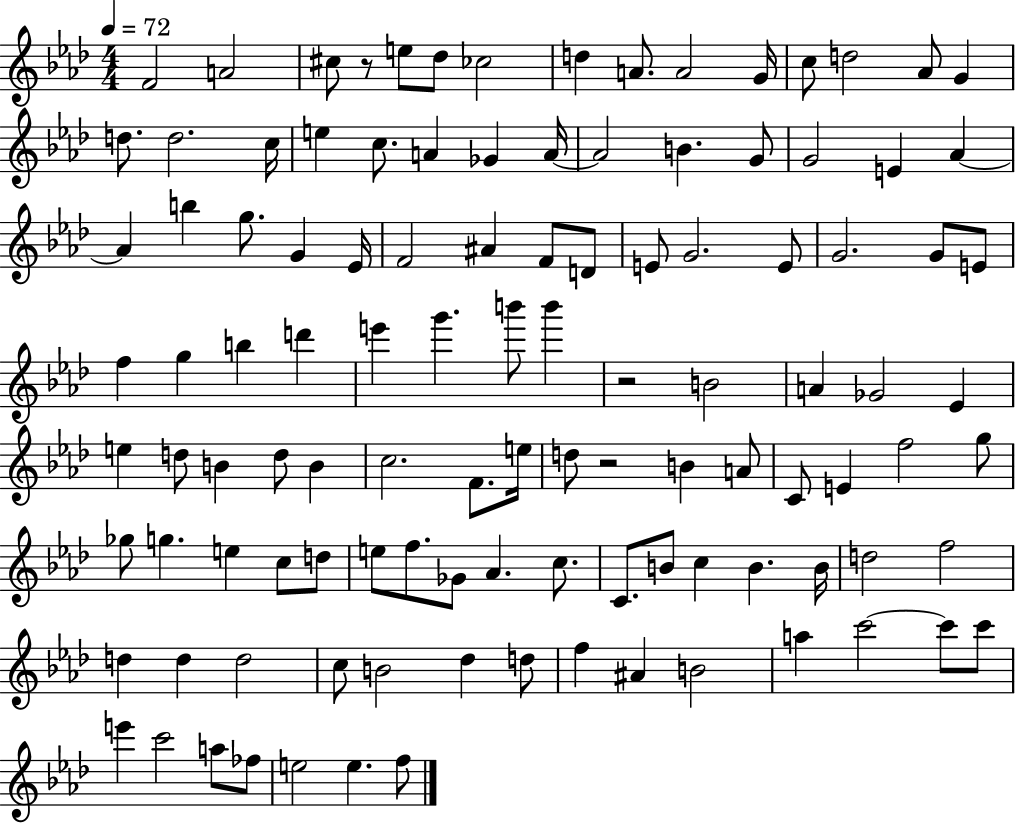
F4/h A4/h C#5/e R/e E5/e Db5/e Cb5/h D5/q A4/e. A4/h G4/s C5/e D5/h Ab4/e G4/q D5/e. D5/h. C5/s E5/q C5/e. A4/q Gb4/q A4/s A4/h B4/q. G4/e G4/h E4/q Ab4/q Ab4/q B5/q G5/e. G4/q Eb4/s F4/h A#4/q F4/e D4/e E4/e G4/h. E4/e G4/h. G4/e E4/e F5/q G5/q B5/q D6/q E6/q G6/q. B6/e B6/q R/h B4/h A4/q Gb4/h Eb4/q E5/q D5/e B4/q D5/e B4/q C5/h. F4/e. E5/s D5/e R/h B4/q A4/e C4/e E4/q F5/h G5/e Gb5/e G5/q. E5/q C5/e D5/e E5/e F5/e. Gb4/e Ab4/q. C5/e. C4/e. B4/e C5/q B4/q. B4/s D5/h F5/h D5/q D5/q D5/h C5/e B4/h Db5/q D5/e F5/q A#4/q B4/h A5/q C6/h C6/e C6/e E6/q C6/h A5/e Fb5/e E5/h E5/q. F5/e